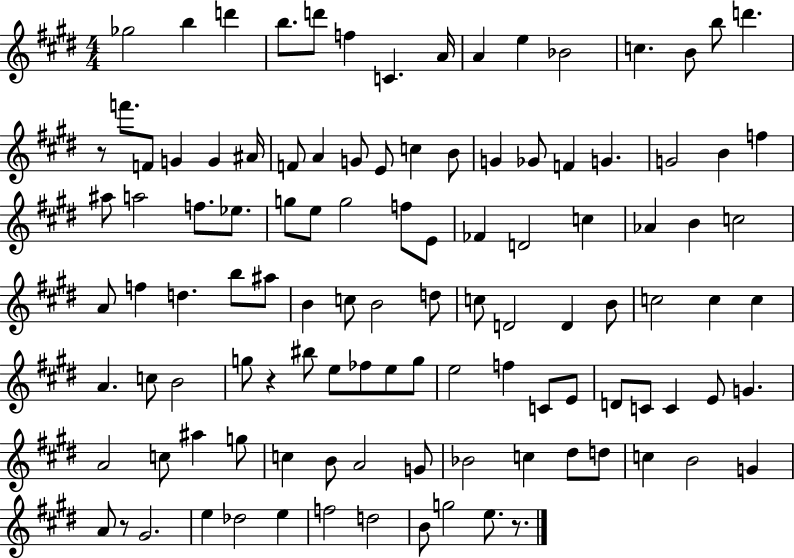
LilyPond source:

{
  \clef treble
  \numericTimeSignature
  \time 4/4
  \key e \major
  ges''2 b''4 d'''4 | b''8. d'''8 f''4 c'4. a'16 | a'4 e''4 bes'2 | c''4. b'8 b''8 d'''4. | \break r8 f'''8. f'8 g'4 g'4 ais'16 | f'8 a'4 g'8 e'8 c''4 b'8 | g'4 ges'8 f'4 g'4. | g'2 b'4 f''4 | \break ais''8 a''2 f''8. ees''8. | g''8 e''8 g''2 f''8 e'8 | fes'4 d'2 c''4 | aes'4 b'4 c''2 | \break a'8 f''4 d''4. b''8 ais''8 | b'4 c''8 b'2 d''8 | c''8 d'2 d'4 b'8 | c''2 c''4 c''4 | \break a'4. c''8 b'2 | g''8 r4 bis''8 e''8 fes''8 e''8 g''8 | e''2 f''4 c'8 e'8 | d'8 c'8 c'4 e'8 g'4. | \break a'2 c''8 ais''4 g''8 | c''4 b'8 a'2 g'8 | bes'2 c''4 dis''8 d''8 | c''4 b'2 g'4 | \break a'8 r8 gis'2. | e''4 des''2 e''4 | f''2 d''2 | b'8 g''2 e''8. r8. | \break \bar "|."
}